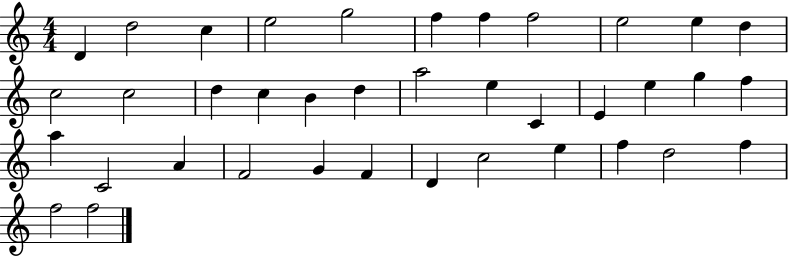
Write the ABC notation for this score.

X:1
T:
M:4/4
L:1/8
K:C
D2 d4 c2 | e4 g4 | f2 f2 f4 | e4 e2 d2 |
c4 c4 | d2 c2 B2 d2 | a4 e2 C2 | E2 e2 g2 f2 |
a2 C4 A2 | F4 G2 F2 | D2 c4 e2 | f2 d4 f2 |
f4 f4 |]